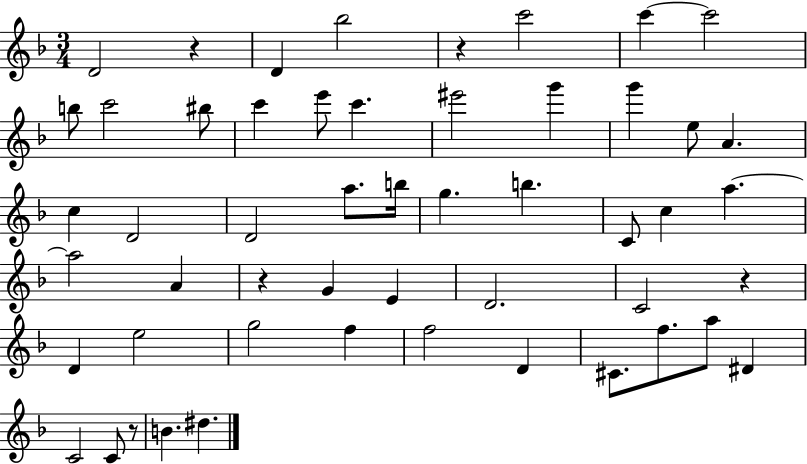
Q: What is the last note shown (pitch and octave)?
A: D#5